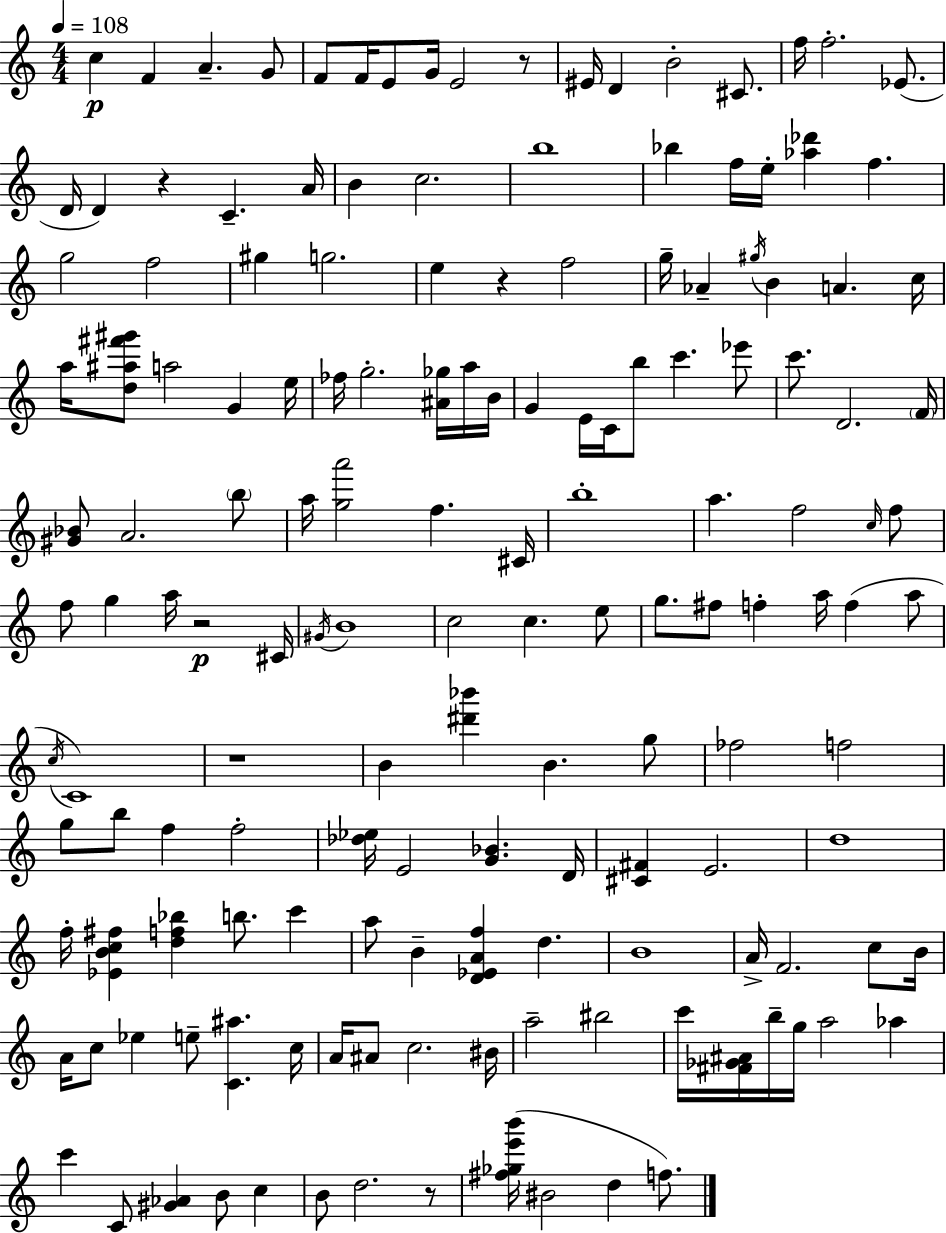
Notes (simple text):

C5/q F4/q A4/q. G4/e F4/e F4/s E4/e G4/s E4/h R/e E#4/s D4/q B4/h C#4/e. F5/s F5/h. Eb4/e. D4/s D4/q R/q C4/q. A4/s B4/q C5/h. B5/w Bb5/q F5/s E5/s [Ab5,Db6]/q F5/q. G5/h F5/h G#5/q G5/h. E5/q R/q F5/h G5/s Ab4/q {G#5/s} B4/q A4/q. C5/s A5/s [D5,A#5,F#6,G#6]/e A5/h G4/q E5/s Fb5/s G5/h. [A#4,Gb5]/s A5/s B4/s G4/q E4/s C4/s B5/e C6/q. Eb6/e C6/e. D4/h. F4/s [G#4,Bb4]/e A4/h. B5/e A5/s [G5,A6]/h F5/q. C#4/s B5/w A5/q. F5/h {C5/s} F5/e F5/e G5/q A5/s R/h C#4/s {G#4/s} B4/w C5/h C5/q. E5/e G5/e. F#5/e F5/q A5/s F5/q A5/e {C5/s} C4/w R/w B4/q [D#6,Bb6]/q B4/q. G5/e Fb5/h F5/h G5/e B5/e F5/q F5/h [Db5,Eb5]/s E4/h [G4,Bb4]/q. D4/s [C#4,F#4]/q E4/h. D5/w F5/s [Eb4,B4,C5,F#5]/q [D5,F5,Bb5]/q B5/e. C6/q A5/e B4/q [D4,Eb4,A4,F5]/q D5/q. B4/w A4/s F4/h. C5/e B4/s A4/s C5/e Eb5/q E5/e [C4,A#5]/q. C5/s A4/s A#4/e C5/h. B#4/s A5/h B#5/h C6/s [F#4,Gb4,A#4]/s B5/s G5/s A5/h Ab5/q C6/q C4/e [G#4,Ab4]/q B4/e C5/q B4/e D5/h. R/e [F#5,Gb5,E6,B6]/s B#4/h D5/q F5/e.